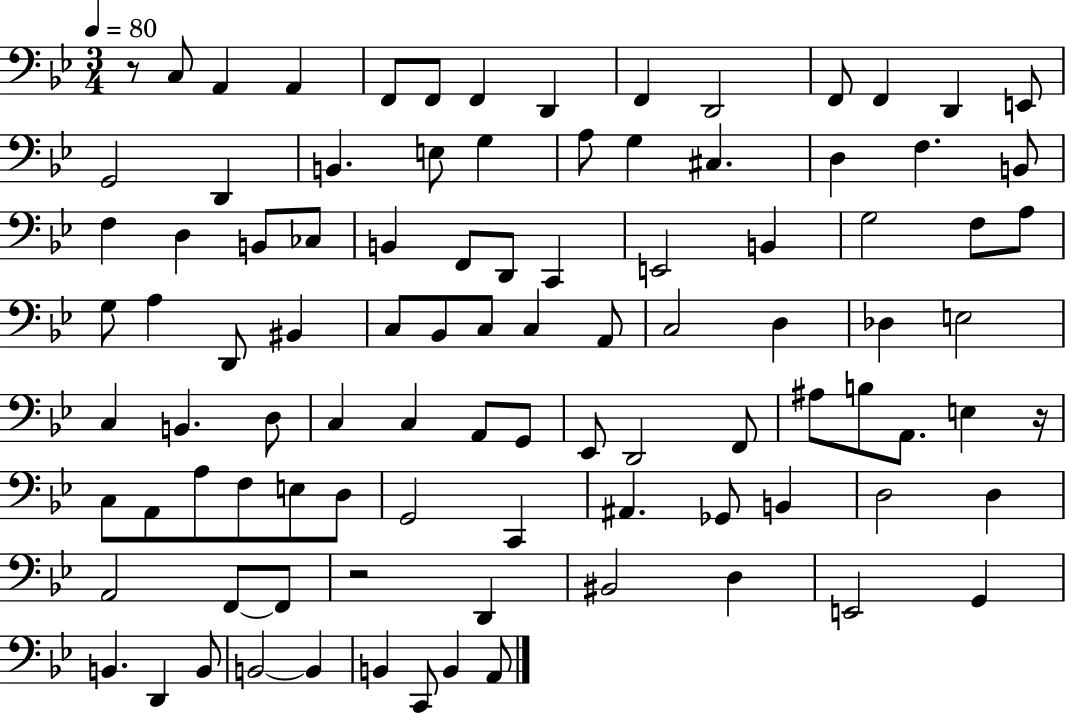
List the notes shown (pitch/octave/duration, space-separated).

R/e C3/e A2/q A2/q F2/e F2/e F2/q D2/q F2/q D2/h F2/e F2/q D2/q E2/e G2/h D2/q B2/q. E3/e G3/q A3/e G3/q C#3/q. D3/q F3/q. B2/e F3/q D3/q B2/e Cb3/e B2/q F2/e D2/e C2/q E2/h B2/q G3/h F3/e A3/e G3/e A3/q D2/e B#2/q C3/e Bb2/e C3/e C3/q A2/e C3/h D3/q Db3/q E3/h C3/q B2/q. D3/e C3/q C3/q A2/e G2/e Eb2/e D2/h F2/e A#3/e B3/e A2/e. E3/q R/s C3/e A2/e A3/e F3/e E3/e D3/e G2/h C2/q A#2/q. Gb2/e B2/q D3/h D3/q A2/h F2/e F2/e R/h D2/q B#2/h D3/q E2/h G2/q B2/q. D2/q B2/e B2/h B2/q B2/q C2/e B2/q A2/e